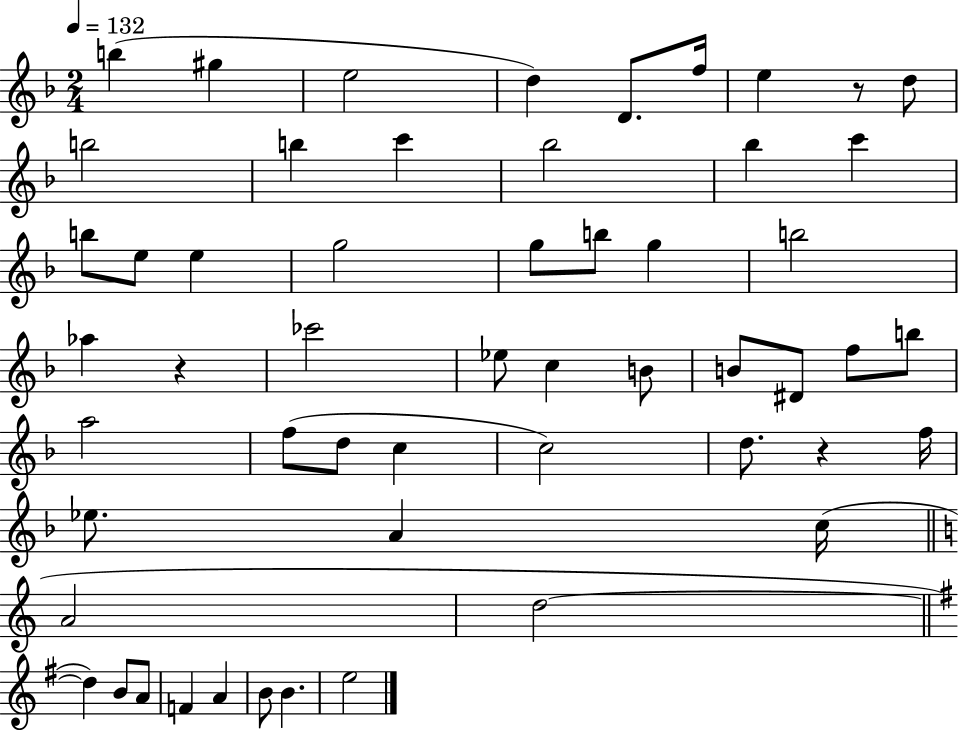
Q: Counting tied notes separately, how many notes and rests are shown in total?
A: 54